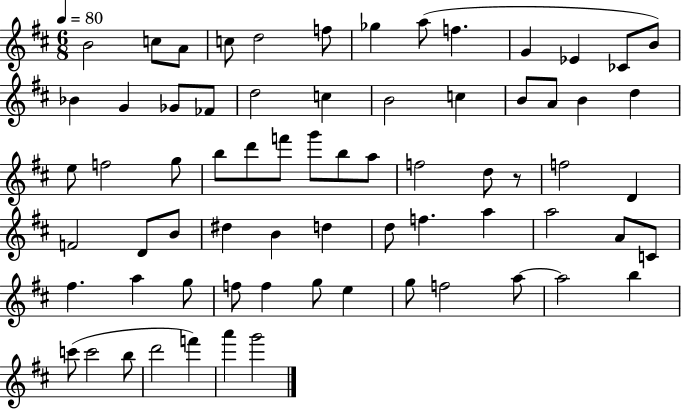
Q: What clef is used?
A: treble